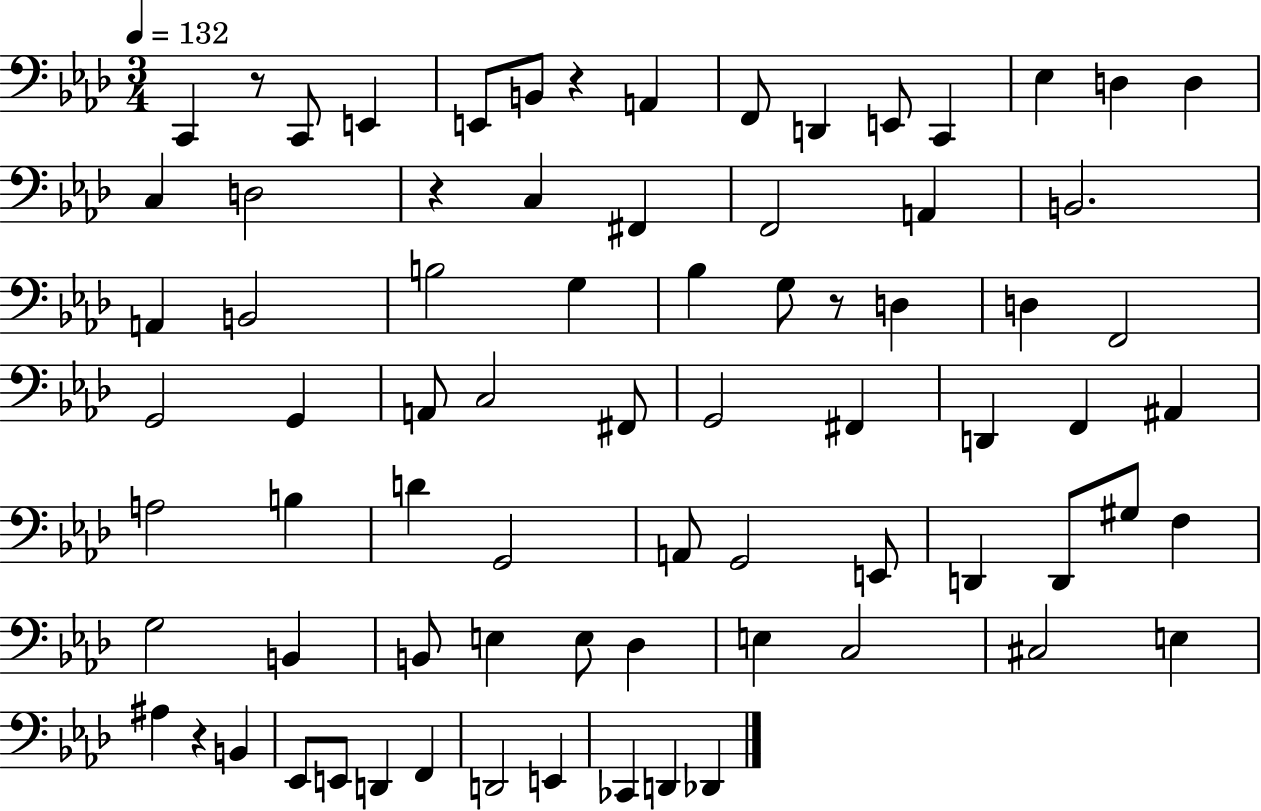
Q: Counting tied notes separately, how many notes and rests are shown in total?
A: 76